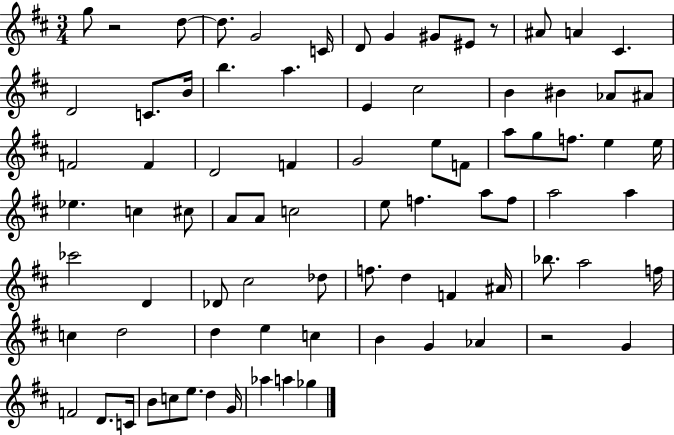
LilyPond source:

{
  \clef treble
  \numericTimeSignature
  \time 3/4
  \key d \major
  g''8 r2 d''8~ | d''8. g'2 c'16 | d'8 g'4 gis'8 eis'8 r8 | ais'8 a'4 cis'4. | \break d'2 c'8. b'16 | b''4. a''4. | e'4 cis''2 | b'4 bis'4 aes'8 ais'8 | \break f'2 f'4 | d'2 f'4 | g'2 e''8 f'8 | a''8 g''8 f''8. e''4 e''16 | \break ees''4. c''4 cis''8 | a'8 a'8 c''2 | e''8 f''4. a''8 f''8 | a''2 a''4 | \break ces'''2 d'4 | des'8 cis''2 des''8 | f''8. d''4 f'4 ais'16 | bes''8. a''2 f''16 | \break c''4 d''2 | d''4 e''4 c''4 | b'4 g'4 aes'4 | r2 g'4 | \break f'2 d'8. c'16 | b'8 c''8 e''8. d''4 g'16 | aes''4 a''4 ges''4 | \bar "|."
}